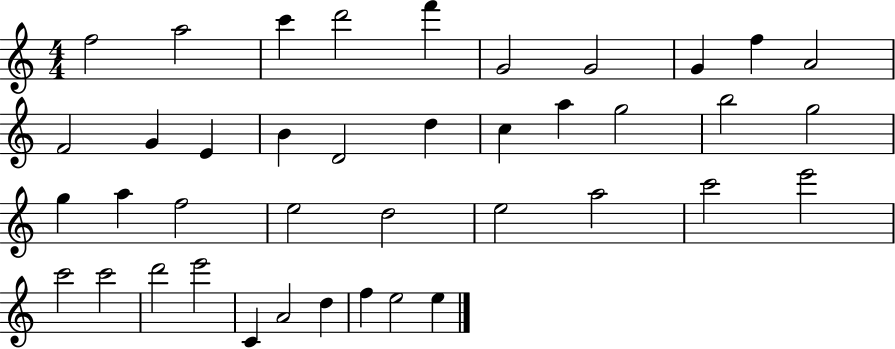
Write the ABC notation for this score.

X:1
T:
M:4/4
L:1/8
K:C
f4 a4 | c'2 d'4 f'2 | G4 G4 | G2 f2 A4 |
F4 G2 E2 | B2 D4 d2 | c2 a2 g4 | b4 g4 |
g2 a2 f4 | e4 d4 | e4 a4 | c'4 e'4 |
c'4 c'4 | d'4 e'4 | C2 A4 d2 | f2 e4 e2 |]